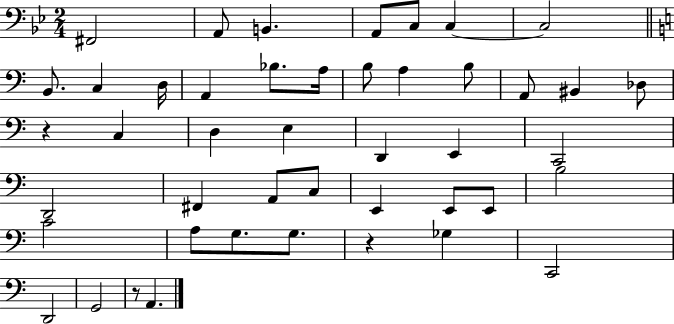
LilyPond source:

{
  \clef bass
  \numericTimeSignature
  \time 2/4
  \key bes \major
  fis,2 | a,8 b,4. | a,8 c8 c4~ | c2 | \break \bar "||" \break \key a \minor b,8. c4 d16 | a,4 bes8. a16 | b8 a4 b8 | a,8 bis,4 des8 | \break r4 c4 | d4 e4 | d,4 e,4 | c,2 | \break d,2 | fis,4 a,8 c8 | e,4 e,8 e,8 | b2 | \break c'2 | a8 g8. g8. | r4 ges4 | c,2 | \break d,2 | g,2 | r8 a,4. | \bar "|."
}